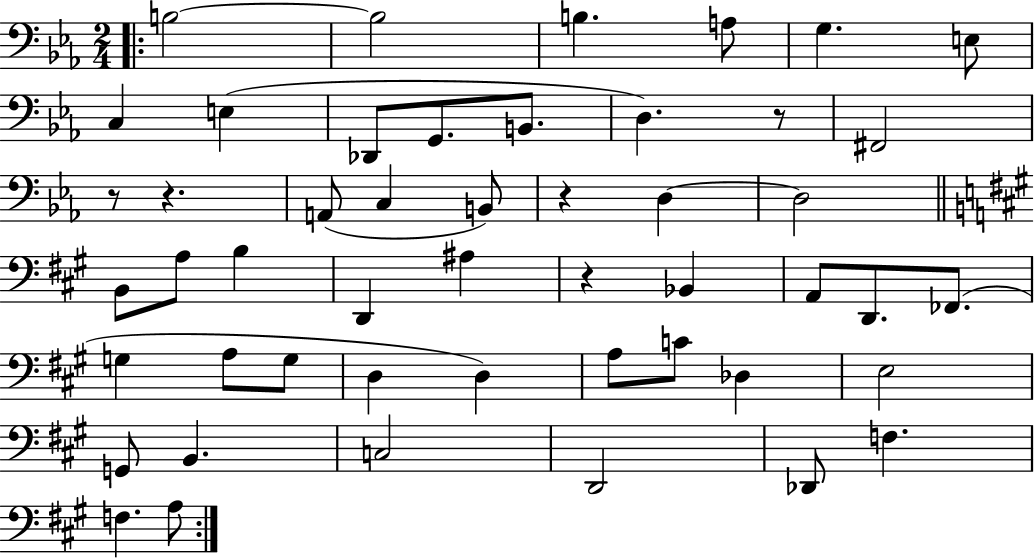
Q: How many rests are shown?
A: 5